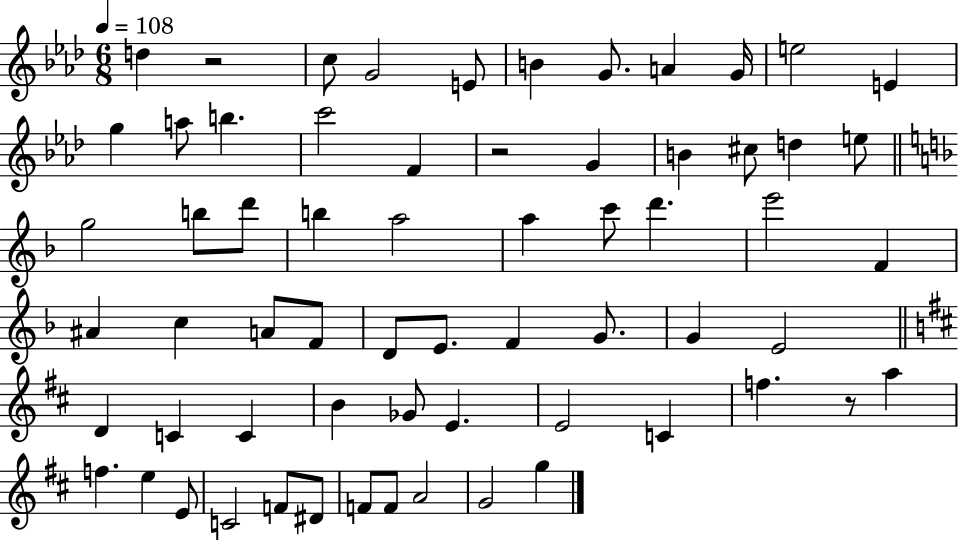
{
  \clef treble
  \numericTimeSignature
  \time 6/8
  \key aes \major
  \tempo 4 = 108
  d''4 r2 | c''8 g'2 e'8 | b'4 g'8. a'4 g'16 | e''2 e'4 | \break g''4 a''8 b''4. | c'''2 f'4 | r2 g'4 | b'4 cis''8 d''4 e''8 | \break \bar "||" \break \key f \major g''2 b''8 d'''8 | b''4 a''2 | a''4 c'''8 d'''4. | e'''2 f'4 | \break ais'4 c''4 a'8 f'8 | d'8 e'8. f'4 g'8. | g'4 e'2 | \bar "||" \break \key d \major d'4 c'4 c'4 | b'4 ges'8 e'4. | e'2 c'4 | f''4. r8 a''4 | \break f''4. e''4 e'8 | c'2 f'8 dis'8 | f'8 f'8 a'2 | g'2 g''4 | \break \bar "|."
}